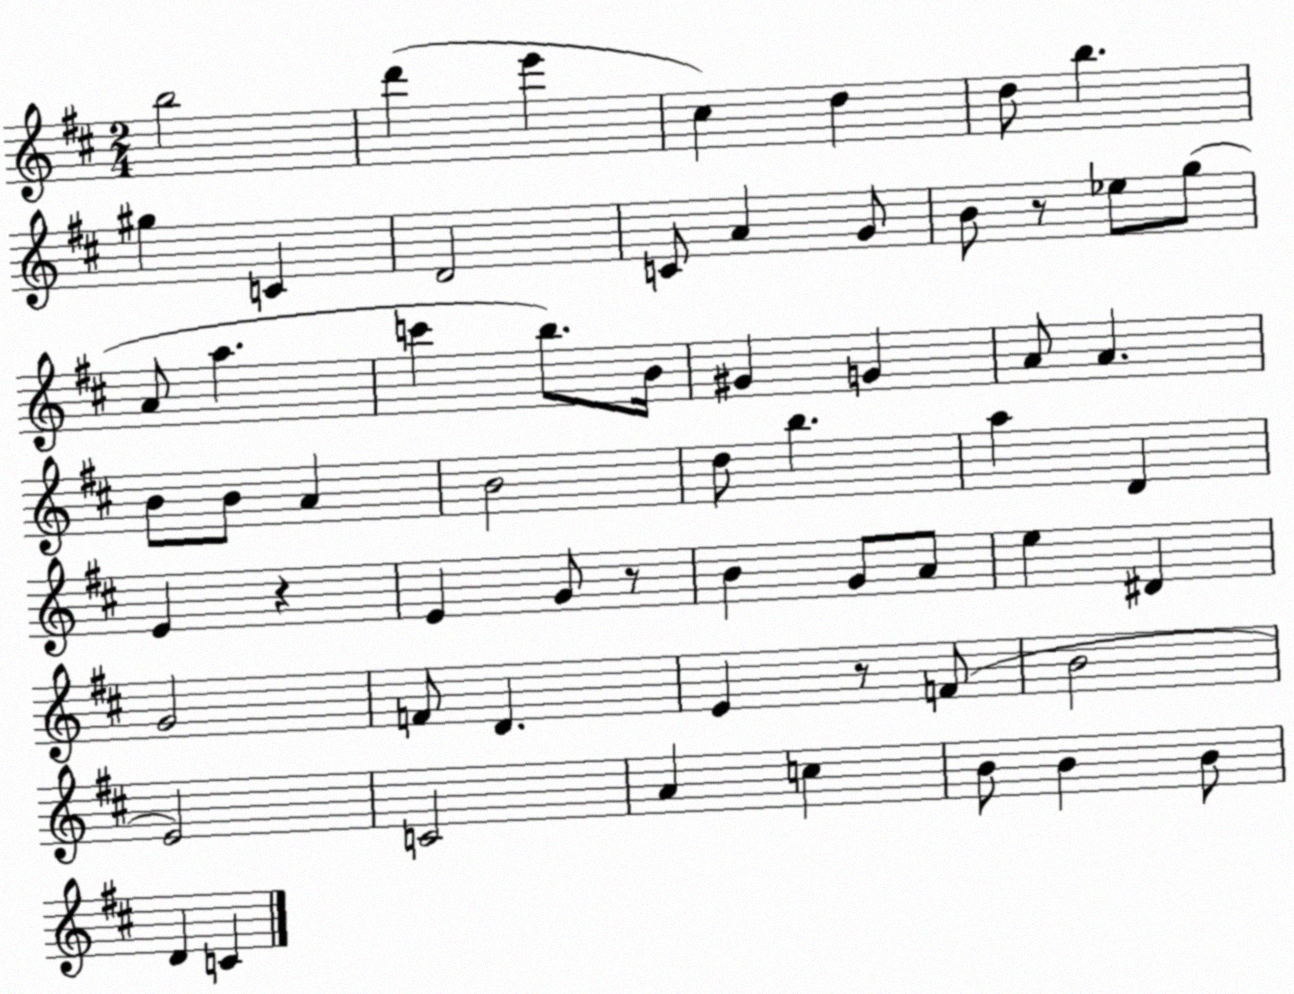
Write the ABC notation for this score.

X:1
T:
M:2/4
L:1/8
K:D
b4 | (d'2 e'2 | c2) d2 | d b3 |
^g2 =C2 | D4 | =C A2 G | B z _e (g |
A a3 | =c'2 b3/2) B/2 | ^G2 =G2 | A A3 |
B B A2 | B4 | d b3 | a2 D2 |
E2 z2 | E2 G z | B2 G A | e2 ^D2 |
G4 | =F D3 | E2 z (=F | B4 |
E4) | =C4 | A2 =c2 | B B2 B |
D2 =C2 |]